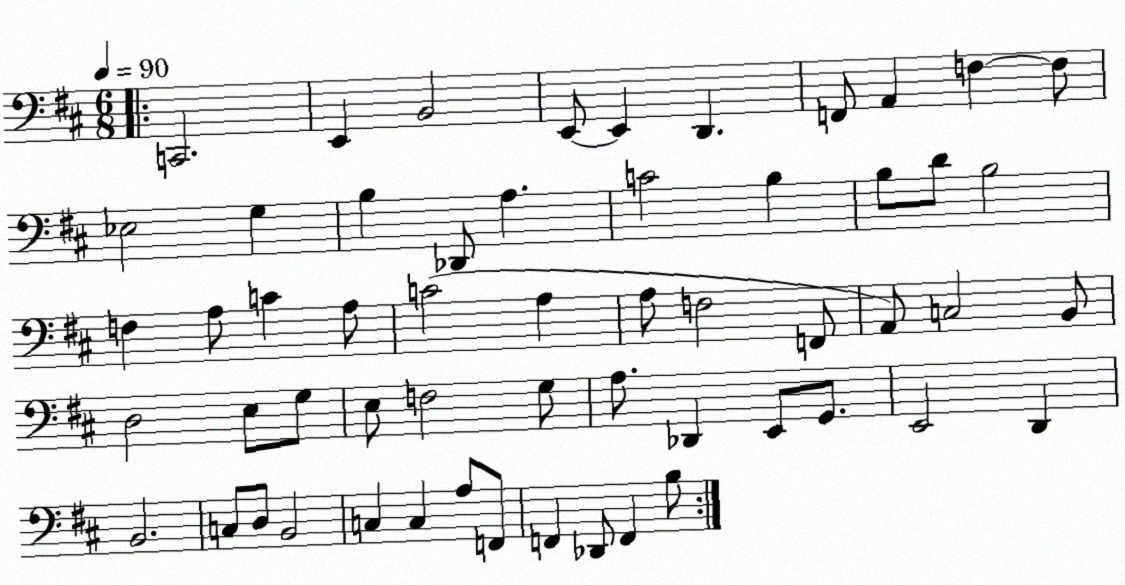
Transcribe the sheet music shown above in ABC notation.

X:1
T:
M:6/8
L:1/8
Q:1/4=90
K:D clef=bass
|: =C,,6 | E,,2 B,,4 | E,,- E,,2 D,,3 | =F,, A,,2 =F,2- =F, |
_E,4 G,2 | B,2 _D,, A,3 | =C4 B,2 | B, D B,4 |
=F,2 A, =C2 A, | (=C4 A,2 | A, =F,4 =F,, | A,,) =C,4 B,, |
D,4 E, G, | E, =F,4 G, | A,3/2 _D,,2 E,, G,,3/2 | E,,4 D,,2 |
B,,6 | =C, D, B,,4 | =C,2 =C,2 A, =F,, | =F,,2 _D,, =F,,2 B, :|